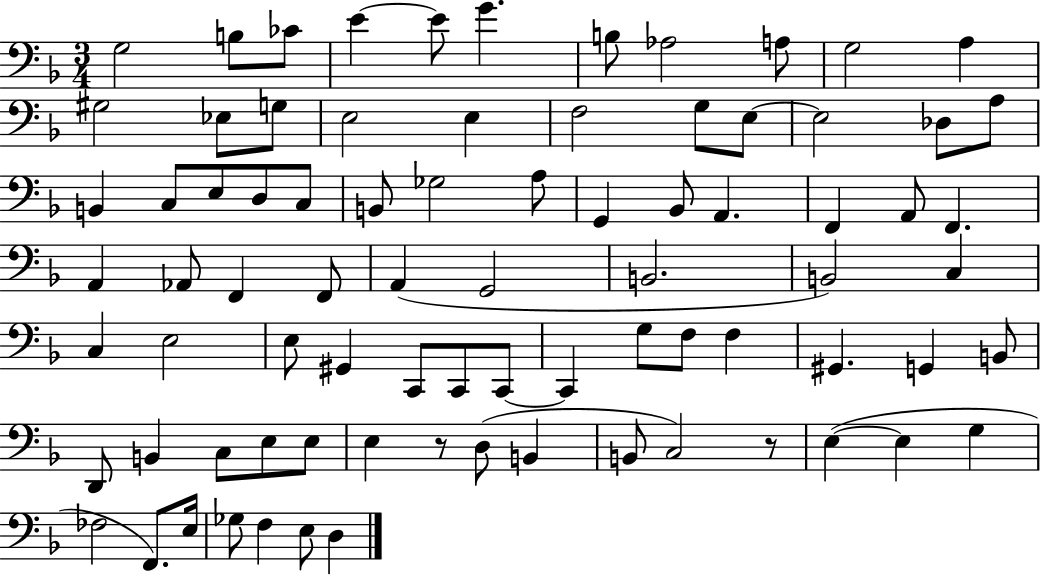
G3/h B3/e Cb4/e E4/q E4/e G4/q. B3/e Ab3/h A3/e G3/h A3/q G#3/h Eb3/e G3/e E3/h E3/q F3/h G3/e E3/e E3/h Db3/e A3/e B2/q C3/e E3/e D3/e C3/e B2/e Gb3/h A3/e G2/q Bb2/e A2/q. F2/q A2/e F2/q. A2/q Ab2/e F2/q F2/e A2/q G2/h B2/h. B2/h C3/q C3/q E3/h E3/e G#2/q C2/e C2/e C2/e C2/q G3/e F3/e F3/q G#2/q. G2/q B2/e D2/e B2/q C3/e E3/e E3/e E3/q R/e D3/e B2/q B2/e C3/h R/e E3/q E3/q G3/q Fb3/h F2/e. E3/s Gb3/e F3/q E3/e D3/q